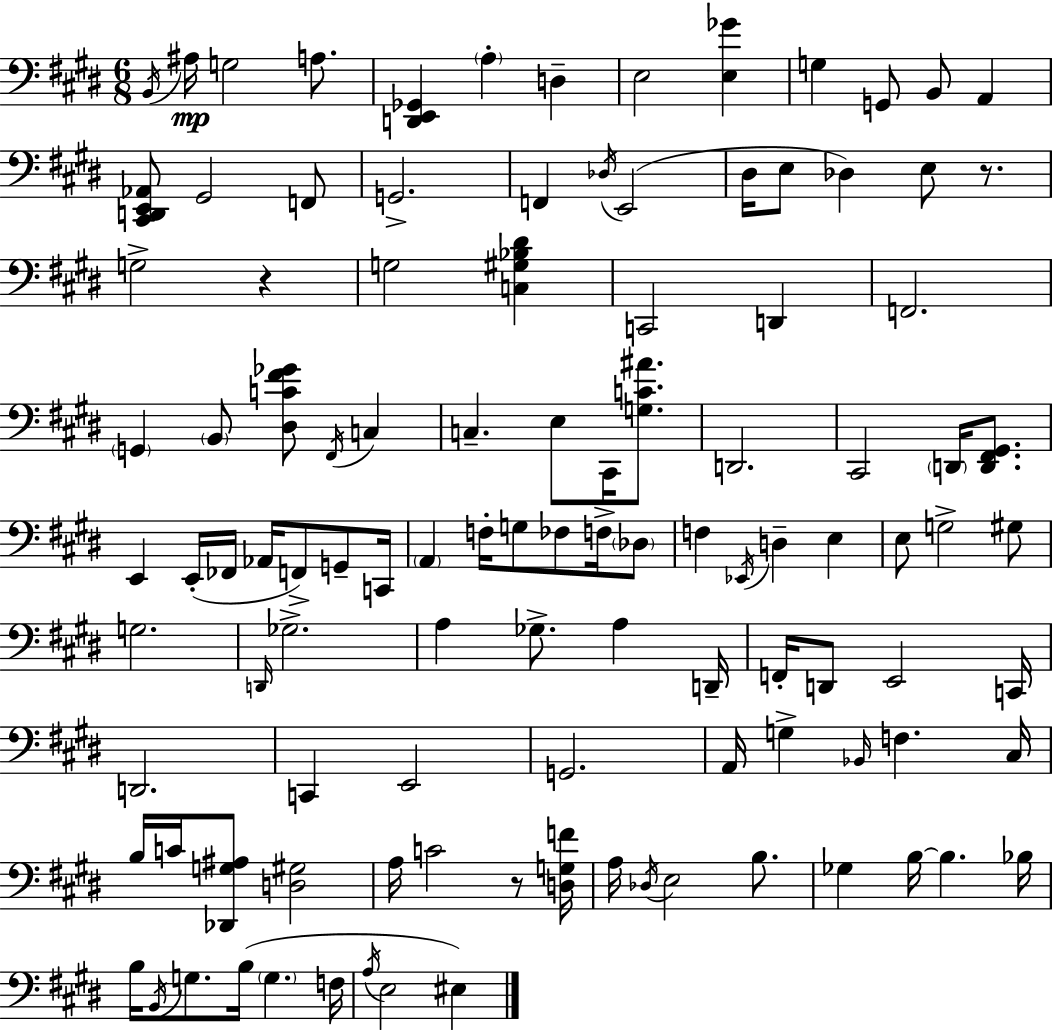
{B2/s} A#3/s G3/h A3/e. [D2,E2,Gb2]/q A3/q D3/q E3/h [E3,Gb4]/q G3/q G2/e B2/e A2/q [C#2,D2,E2,Ab2]/e G#2/h F2/e G2/h. F2/q {Db3/s} E2/h D#3/s E3/e Db3/q E3/e R/e. G3/h R/q G3/h [C3,G#3,Bb3,D#4]/q C2/h D2/q F2/h. G2/q B2/e [D#3,C4,F#4,Gb4]/e {F#2/s} C3/q C3/q. E3/e C#2/s [G3,C4,A#4]/e. D2/h. C#2/h D2/s [D2,F#2,G#2]/e. E2/q E2/s Fb2/s Ab2/s F2/e G2/e C2/s A2/q F3/s G3/e Fb3/e F3/s Db3/e F3/q {Eb2/s} D3/q E3/q E3/e G3/h G#3/e G3/h. {D2/s} Gb3/h. A3/q Gb3/e. A3/q D2/s F2/s D2/e E2/h C2/s D2/h. C2/q E2/h G2/h. A2/s G3/q {Bb2/s} F3/q. C#3/s B3/s C4/s [Db2,G3,A#3]/e [D3,G#3]/h A3/s C4/h R/e [D3,G3,F4]/s A3/s {Db3/s} E3/h B3/e. Gb3/q B3/s B3/q. Bb3/s B3/s {B2/s} G3/e. B3/s G3/q. F3/s {A3/s} E3/h E#3/q